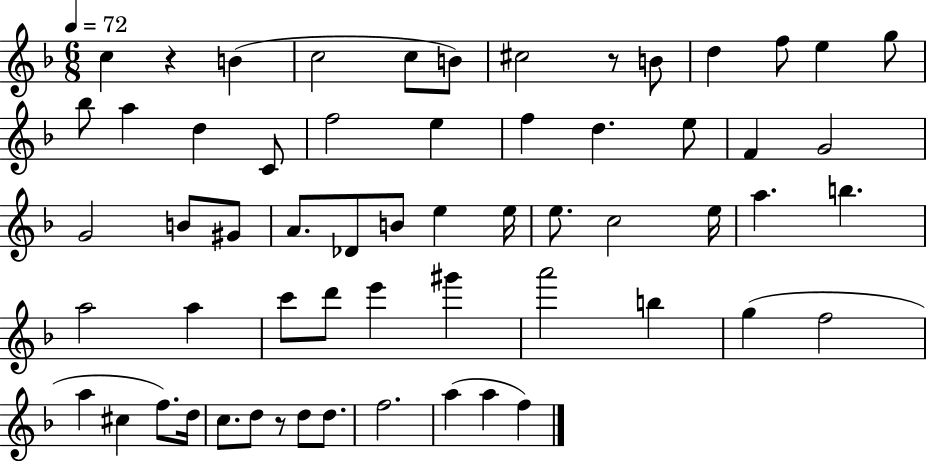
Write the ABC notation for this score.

X:1
T:
M:6/8
L:1/8
Q:1/4=72
K:F
c2 z2 (=B2 | c4 c =B) | ^c4 z =B | d2 f e2 g |
b a2 d2 C | f4 e2 | f2 d3 e | F2 G4 |
G4 =B ^G | A3/2 _D =B e2 e/2 | e3/2 c4 e/2 | a3 =b3 |
a4 a2 | c' d' e'2 ^g'2 | a'4 =b2 | (g2 f4 |
a2 ^c2 f3/2) d/2 | c3/2 d z d d3/2 | f6 | (a2 a2 f2) |]